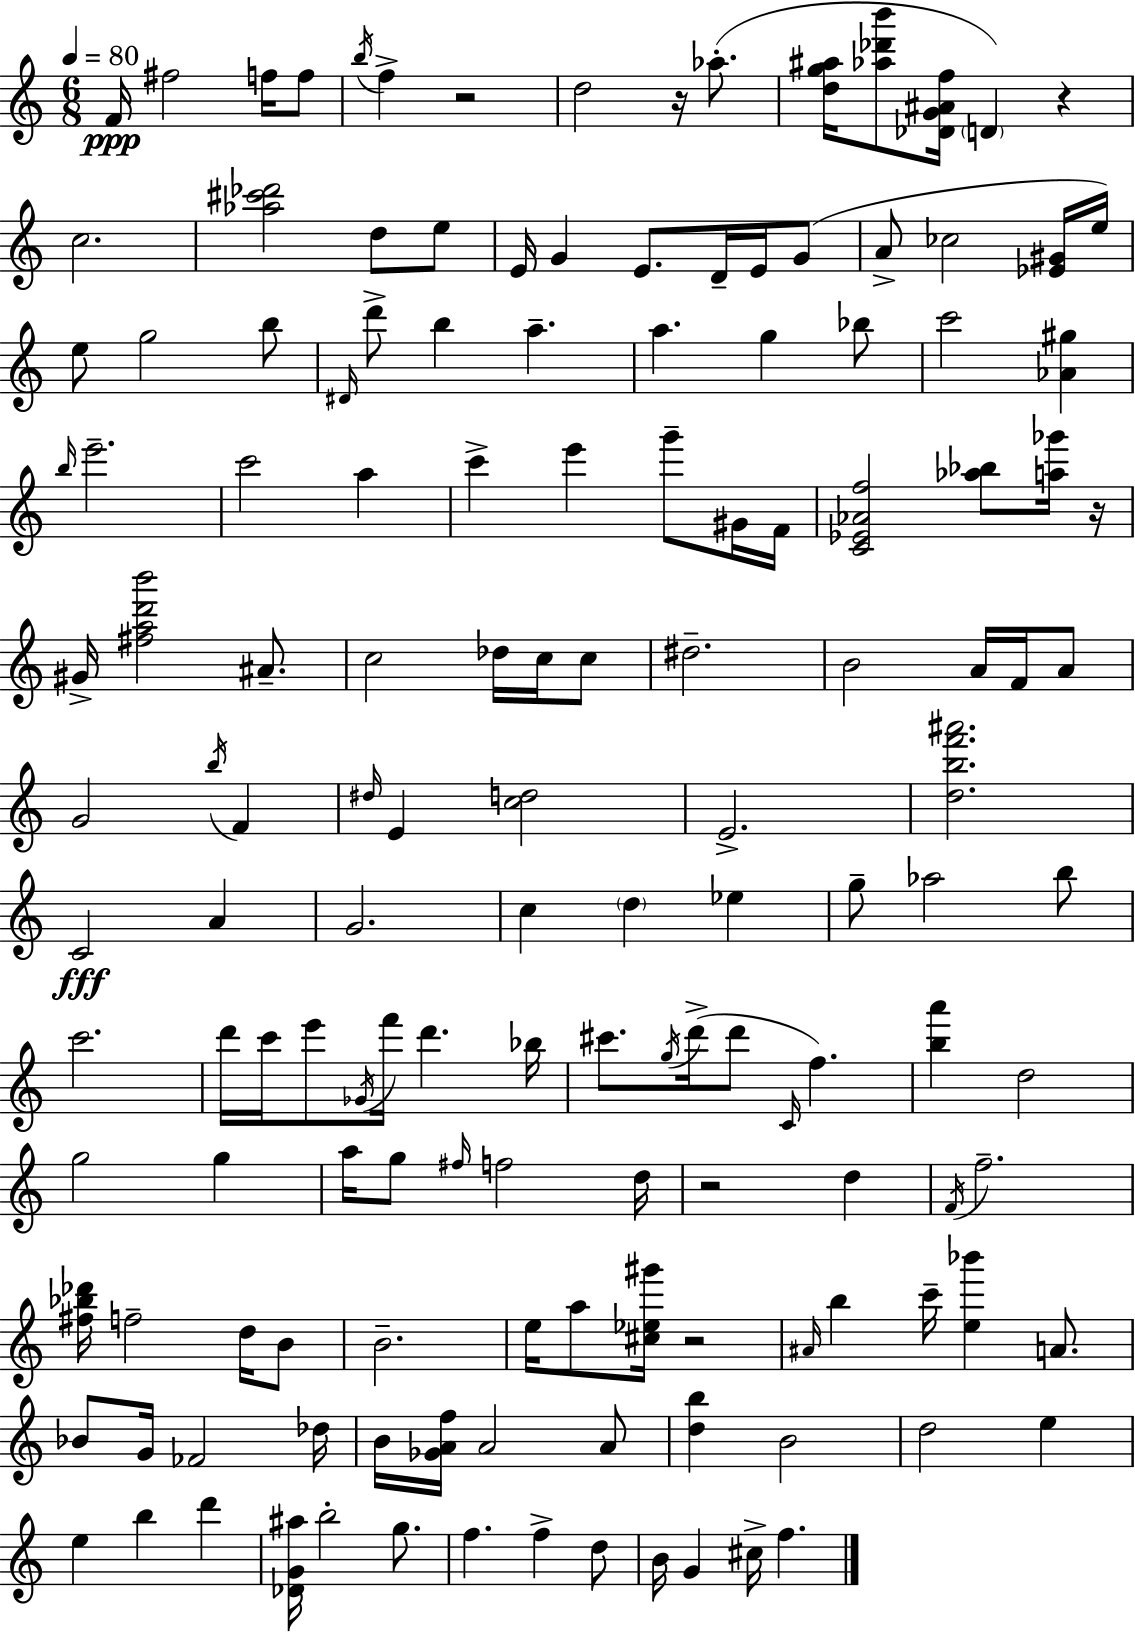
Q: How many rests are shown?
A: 6